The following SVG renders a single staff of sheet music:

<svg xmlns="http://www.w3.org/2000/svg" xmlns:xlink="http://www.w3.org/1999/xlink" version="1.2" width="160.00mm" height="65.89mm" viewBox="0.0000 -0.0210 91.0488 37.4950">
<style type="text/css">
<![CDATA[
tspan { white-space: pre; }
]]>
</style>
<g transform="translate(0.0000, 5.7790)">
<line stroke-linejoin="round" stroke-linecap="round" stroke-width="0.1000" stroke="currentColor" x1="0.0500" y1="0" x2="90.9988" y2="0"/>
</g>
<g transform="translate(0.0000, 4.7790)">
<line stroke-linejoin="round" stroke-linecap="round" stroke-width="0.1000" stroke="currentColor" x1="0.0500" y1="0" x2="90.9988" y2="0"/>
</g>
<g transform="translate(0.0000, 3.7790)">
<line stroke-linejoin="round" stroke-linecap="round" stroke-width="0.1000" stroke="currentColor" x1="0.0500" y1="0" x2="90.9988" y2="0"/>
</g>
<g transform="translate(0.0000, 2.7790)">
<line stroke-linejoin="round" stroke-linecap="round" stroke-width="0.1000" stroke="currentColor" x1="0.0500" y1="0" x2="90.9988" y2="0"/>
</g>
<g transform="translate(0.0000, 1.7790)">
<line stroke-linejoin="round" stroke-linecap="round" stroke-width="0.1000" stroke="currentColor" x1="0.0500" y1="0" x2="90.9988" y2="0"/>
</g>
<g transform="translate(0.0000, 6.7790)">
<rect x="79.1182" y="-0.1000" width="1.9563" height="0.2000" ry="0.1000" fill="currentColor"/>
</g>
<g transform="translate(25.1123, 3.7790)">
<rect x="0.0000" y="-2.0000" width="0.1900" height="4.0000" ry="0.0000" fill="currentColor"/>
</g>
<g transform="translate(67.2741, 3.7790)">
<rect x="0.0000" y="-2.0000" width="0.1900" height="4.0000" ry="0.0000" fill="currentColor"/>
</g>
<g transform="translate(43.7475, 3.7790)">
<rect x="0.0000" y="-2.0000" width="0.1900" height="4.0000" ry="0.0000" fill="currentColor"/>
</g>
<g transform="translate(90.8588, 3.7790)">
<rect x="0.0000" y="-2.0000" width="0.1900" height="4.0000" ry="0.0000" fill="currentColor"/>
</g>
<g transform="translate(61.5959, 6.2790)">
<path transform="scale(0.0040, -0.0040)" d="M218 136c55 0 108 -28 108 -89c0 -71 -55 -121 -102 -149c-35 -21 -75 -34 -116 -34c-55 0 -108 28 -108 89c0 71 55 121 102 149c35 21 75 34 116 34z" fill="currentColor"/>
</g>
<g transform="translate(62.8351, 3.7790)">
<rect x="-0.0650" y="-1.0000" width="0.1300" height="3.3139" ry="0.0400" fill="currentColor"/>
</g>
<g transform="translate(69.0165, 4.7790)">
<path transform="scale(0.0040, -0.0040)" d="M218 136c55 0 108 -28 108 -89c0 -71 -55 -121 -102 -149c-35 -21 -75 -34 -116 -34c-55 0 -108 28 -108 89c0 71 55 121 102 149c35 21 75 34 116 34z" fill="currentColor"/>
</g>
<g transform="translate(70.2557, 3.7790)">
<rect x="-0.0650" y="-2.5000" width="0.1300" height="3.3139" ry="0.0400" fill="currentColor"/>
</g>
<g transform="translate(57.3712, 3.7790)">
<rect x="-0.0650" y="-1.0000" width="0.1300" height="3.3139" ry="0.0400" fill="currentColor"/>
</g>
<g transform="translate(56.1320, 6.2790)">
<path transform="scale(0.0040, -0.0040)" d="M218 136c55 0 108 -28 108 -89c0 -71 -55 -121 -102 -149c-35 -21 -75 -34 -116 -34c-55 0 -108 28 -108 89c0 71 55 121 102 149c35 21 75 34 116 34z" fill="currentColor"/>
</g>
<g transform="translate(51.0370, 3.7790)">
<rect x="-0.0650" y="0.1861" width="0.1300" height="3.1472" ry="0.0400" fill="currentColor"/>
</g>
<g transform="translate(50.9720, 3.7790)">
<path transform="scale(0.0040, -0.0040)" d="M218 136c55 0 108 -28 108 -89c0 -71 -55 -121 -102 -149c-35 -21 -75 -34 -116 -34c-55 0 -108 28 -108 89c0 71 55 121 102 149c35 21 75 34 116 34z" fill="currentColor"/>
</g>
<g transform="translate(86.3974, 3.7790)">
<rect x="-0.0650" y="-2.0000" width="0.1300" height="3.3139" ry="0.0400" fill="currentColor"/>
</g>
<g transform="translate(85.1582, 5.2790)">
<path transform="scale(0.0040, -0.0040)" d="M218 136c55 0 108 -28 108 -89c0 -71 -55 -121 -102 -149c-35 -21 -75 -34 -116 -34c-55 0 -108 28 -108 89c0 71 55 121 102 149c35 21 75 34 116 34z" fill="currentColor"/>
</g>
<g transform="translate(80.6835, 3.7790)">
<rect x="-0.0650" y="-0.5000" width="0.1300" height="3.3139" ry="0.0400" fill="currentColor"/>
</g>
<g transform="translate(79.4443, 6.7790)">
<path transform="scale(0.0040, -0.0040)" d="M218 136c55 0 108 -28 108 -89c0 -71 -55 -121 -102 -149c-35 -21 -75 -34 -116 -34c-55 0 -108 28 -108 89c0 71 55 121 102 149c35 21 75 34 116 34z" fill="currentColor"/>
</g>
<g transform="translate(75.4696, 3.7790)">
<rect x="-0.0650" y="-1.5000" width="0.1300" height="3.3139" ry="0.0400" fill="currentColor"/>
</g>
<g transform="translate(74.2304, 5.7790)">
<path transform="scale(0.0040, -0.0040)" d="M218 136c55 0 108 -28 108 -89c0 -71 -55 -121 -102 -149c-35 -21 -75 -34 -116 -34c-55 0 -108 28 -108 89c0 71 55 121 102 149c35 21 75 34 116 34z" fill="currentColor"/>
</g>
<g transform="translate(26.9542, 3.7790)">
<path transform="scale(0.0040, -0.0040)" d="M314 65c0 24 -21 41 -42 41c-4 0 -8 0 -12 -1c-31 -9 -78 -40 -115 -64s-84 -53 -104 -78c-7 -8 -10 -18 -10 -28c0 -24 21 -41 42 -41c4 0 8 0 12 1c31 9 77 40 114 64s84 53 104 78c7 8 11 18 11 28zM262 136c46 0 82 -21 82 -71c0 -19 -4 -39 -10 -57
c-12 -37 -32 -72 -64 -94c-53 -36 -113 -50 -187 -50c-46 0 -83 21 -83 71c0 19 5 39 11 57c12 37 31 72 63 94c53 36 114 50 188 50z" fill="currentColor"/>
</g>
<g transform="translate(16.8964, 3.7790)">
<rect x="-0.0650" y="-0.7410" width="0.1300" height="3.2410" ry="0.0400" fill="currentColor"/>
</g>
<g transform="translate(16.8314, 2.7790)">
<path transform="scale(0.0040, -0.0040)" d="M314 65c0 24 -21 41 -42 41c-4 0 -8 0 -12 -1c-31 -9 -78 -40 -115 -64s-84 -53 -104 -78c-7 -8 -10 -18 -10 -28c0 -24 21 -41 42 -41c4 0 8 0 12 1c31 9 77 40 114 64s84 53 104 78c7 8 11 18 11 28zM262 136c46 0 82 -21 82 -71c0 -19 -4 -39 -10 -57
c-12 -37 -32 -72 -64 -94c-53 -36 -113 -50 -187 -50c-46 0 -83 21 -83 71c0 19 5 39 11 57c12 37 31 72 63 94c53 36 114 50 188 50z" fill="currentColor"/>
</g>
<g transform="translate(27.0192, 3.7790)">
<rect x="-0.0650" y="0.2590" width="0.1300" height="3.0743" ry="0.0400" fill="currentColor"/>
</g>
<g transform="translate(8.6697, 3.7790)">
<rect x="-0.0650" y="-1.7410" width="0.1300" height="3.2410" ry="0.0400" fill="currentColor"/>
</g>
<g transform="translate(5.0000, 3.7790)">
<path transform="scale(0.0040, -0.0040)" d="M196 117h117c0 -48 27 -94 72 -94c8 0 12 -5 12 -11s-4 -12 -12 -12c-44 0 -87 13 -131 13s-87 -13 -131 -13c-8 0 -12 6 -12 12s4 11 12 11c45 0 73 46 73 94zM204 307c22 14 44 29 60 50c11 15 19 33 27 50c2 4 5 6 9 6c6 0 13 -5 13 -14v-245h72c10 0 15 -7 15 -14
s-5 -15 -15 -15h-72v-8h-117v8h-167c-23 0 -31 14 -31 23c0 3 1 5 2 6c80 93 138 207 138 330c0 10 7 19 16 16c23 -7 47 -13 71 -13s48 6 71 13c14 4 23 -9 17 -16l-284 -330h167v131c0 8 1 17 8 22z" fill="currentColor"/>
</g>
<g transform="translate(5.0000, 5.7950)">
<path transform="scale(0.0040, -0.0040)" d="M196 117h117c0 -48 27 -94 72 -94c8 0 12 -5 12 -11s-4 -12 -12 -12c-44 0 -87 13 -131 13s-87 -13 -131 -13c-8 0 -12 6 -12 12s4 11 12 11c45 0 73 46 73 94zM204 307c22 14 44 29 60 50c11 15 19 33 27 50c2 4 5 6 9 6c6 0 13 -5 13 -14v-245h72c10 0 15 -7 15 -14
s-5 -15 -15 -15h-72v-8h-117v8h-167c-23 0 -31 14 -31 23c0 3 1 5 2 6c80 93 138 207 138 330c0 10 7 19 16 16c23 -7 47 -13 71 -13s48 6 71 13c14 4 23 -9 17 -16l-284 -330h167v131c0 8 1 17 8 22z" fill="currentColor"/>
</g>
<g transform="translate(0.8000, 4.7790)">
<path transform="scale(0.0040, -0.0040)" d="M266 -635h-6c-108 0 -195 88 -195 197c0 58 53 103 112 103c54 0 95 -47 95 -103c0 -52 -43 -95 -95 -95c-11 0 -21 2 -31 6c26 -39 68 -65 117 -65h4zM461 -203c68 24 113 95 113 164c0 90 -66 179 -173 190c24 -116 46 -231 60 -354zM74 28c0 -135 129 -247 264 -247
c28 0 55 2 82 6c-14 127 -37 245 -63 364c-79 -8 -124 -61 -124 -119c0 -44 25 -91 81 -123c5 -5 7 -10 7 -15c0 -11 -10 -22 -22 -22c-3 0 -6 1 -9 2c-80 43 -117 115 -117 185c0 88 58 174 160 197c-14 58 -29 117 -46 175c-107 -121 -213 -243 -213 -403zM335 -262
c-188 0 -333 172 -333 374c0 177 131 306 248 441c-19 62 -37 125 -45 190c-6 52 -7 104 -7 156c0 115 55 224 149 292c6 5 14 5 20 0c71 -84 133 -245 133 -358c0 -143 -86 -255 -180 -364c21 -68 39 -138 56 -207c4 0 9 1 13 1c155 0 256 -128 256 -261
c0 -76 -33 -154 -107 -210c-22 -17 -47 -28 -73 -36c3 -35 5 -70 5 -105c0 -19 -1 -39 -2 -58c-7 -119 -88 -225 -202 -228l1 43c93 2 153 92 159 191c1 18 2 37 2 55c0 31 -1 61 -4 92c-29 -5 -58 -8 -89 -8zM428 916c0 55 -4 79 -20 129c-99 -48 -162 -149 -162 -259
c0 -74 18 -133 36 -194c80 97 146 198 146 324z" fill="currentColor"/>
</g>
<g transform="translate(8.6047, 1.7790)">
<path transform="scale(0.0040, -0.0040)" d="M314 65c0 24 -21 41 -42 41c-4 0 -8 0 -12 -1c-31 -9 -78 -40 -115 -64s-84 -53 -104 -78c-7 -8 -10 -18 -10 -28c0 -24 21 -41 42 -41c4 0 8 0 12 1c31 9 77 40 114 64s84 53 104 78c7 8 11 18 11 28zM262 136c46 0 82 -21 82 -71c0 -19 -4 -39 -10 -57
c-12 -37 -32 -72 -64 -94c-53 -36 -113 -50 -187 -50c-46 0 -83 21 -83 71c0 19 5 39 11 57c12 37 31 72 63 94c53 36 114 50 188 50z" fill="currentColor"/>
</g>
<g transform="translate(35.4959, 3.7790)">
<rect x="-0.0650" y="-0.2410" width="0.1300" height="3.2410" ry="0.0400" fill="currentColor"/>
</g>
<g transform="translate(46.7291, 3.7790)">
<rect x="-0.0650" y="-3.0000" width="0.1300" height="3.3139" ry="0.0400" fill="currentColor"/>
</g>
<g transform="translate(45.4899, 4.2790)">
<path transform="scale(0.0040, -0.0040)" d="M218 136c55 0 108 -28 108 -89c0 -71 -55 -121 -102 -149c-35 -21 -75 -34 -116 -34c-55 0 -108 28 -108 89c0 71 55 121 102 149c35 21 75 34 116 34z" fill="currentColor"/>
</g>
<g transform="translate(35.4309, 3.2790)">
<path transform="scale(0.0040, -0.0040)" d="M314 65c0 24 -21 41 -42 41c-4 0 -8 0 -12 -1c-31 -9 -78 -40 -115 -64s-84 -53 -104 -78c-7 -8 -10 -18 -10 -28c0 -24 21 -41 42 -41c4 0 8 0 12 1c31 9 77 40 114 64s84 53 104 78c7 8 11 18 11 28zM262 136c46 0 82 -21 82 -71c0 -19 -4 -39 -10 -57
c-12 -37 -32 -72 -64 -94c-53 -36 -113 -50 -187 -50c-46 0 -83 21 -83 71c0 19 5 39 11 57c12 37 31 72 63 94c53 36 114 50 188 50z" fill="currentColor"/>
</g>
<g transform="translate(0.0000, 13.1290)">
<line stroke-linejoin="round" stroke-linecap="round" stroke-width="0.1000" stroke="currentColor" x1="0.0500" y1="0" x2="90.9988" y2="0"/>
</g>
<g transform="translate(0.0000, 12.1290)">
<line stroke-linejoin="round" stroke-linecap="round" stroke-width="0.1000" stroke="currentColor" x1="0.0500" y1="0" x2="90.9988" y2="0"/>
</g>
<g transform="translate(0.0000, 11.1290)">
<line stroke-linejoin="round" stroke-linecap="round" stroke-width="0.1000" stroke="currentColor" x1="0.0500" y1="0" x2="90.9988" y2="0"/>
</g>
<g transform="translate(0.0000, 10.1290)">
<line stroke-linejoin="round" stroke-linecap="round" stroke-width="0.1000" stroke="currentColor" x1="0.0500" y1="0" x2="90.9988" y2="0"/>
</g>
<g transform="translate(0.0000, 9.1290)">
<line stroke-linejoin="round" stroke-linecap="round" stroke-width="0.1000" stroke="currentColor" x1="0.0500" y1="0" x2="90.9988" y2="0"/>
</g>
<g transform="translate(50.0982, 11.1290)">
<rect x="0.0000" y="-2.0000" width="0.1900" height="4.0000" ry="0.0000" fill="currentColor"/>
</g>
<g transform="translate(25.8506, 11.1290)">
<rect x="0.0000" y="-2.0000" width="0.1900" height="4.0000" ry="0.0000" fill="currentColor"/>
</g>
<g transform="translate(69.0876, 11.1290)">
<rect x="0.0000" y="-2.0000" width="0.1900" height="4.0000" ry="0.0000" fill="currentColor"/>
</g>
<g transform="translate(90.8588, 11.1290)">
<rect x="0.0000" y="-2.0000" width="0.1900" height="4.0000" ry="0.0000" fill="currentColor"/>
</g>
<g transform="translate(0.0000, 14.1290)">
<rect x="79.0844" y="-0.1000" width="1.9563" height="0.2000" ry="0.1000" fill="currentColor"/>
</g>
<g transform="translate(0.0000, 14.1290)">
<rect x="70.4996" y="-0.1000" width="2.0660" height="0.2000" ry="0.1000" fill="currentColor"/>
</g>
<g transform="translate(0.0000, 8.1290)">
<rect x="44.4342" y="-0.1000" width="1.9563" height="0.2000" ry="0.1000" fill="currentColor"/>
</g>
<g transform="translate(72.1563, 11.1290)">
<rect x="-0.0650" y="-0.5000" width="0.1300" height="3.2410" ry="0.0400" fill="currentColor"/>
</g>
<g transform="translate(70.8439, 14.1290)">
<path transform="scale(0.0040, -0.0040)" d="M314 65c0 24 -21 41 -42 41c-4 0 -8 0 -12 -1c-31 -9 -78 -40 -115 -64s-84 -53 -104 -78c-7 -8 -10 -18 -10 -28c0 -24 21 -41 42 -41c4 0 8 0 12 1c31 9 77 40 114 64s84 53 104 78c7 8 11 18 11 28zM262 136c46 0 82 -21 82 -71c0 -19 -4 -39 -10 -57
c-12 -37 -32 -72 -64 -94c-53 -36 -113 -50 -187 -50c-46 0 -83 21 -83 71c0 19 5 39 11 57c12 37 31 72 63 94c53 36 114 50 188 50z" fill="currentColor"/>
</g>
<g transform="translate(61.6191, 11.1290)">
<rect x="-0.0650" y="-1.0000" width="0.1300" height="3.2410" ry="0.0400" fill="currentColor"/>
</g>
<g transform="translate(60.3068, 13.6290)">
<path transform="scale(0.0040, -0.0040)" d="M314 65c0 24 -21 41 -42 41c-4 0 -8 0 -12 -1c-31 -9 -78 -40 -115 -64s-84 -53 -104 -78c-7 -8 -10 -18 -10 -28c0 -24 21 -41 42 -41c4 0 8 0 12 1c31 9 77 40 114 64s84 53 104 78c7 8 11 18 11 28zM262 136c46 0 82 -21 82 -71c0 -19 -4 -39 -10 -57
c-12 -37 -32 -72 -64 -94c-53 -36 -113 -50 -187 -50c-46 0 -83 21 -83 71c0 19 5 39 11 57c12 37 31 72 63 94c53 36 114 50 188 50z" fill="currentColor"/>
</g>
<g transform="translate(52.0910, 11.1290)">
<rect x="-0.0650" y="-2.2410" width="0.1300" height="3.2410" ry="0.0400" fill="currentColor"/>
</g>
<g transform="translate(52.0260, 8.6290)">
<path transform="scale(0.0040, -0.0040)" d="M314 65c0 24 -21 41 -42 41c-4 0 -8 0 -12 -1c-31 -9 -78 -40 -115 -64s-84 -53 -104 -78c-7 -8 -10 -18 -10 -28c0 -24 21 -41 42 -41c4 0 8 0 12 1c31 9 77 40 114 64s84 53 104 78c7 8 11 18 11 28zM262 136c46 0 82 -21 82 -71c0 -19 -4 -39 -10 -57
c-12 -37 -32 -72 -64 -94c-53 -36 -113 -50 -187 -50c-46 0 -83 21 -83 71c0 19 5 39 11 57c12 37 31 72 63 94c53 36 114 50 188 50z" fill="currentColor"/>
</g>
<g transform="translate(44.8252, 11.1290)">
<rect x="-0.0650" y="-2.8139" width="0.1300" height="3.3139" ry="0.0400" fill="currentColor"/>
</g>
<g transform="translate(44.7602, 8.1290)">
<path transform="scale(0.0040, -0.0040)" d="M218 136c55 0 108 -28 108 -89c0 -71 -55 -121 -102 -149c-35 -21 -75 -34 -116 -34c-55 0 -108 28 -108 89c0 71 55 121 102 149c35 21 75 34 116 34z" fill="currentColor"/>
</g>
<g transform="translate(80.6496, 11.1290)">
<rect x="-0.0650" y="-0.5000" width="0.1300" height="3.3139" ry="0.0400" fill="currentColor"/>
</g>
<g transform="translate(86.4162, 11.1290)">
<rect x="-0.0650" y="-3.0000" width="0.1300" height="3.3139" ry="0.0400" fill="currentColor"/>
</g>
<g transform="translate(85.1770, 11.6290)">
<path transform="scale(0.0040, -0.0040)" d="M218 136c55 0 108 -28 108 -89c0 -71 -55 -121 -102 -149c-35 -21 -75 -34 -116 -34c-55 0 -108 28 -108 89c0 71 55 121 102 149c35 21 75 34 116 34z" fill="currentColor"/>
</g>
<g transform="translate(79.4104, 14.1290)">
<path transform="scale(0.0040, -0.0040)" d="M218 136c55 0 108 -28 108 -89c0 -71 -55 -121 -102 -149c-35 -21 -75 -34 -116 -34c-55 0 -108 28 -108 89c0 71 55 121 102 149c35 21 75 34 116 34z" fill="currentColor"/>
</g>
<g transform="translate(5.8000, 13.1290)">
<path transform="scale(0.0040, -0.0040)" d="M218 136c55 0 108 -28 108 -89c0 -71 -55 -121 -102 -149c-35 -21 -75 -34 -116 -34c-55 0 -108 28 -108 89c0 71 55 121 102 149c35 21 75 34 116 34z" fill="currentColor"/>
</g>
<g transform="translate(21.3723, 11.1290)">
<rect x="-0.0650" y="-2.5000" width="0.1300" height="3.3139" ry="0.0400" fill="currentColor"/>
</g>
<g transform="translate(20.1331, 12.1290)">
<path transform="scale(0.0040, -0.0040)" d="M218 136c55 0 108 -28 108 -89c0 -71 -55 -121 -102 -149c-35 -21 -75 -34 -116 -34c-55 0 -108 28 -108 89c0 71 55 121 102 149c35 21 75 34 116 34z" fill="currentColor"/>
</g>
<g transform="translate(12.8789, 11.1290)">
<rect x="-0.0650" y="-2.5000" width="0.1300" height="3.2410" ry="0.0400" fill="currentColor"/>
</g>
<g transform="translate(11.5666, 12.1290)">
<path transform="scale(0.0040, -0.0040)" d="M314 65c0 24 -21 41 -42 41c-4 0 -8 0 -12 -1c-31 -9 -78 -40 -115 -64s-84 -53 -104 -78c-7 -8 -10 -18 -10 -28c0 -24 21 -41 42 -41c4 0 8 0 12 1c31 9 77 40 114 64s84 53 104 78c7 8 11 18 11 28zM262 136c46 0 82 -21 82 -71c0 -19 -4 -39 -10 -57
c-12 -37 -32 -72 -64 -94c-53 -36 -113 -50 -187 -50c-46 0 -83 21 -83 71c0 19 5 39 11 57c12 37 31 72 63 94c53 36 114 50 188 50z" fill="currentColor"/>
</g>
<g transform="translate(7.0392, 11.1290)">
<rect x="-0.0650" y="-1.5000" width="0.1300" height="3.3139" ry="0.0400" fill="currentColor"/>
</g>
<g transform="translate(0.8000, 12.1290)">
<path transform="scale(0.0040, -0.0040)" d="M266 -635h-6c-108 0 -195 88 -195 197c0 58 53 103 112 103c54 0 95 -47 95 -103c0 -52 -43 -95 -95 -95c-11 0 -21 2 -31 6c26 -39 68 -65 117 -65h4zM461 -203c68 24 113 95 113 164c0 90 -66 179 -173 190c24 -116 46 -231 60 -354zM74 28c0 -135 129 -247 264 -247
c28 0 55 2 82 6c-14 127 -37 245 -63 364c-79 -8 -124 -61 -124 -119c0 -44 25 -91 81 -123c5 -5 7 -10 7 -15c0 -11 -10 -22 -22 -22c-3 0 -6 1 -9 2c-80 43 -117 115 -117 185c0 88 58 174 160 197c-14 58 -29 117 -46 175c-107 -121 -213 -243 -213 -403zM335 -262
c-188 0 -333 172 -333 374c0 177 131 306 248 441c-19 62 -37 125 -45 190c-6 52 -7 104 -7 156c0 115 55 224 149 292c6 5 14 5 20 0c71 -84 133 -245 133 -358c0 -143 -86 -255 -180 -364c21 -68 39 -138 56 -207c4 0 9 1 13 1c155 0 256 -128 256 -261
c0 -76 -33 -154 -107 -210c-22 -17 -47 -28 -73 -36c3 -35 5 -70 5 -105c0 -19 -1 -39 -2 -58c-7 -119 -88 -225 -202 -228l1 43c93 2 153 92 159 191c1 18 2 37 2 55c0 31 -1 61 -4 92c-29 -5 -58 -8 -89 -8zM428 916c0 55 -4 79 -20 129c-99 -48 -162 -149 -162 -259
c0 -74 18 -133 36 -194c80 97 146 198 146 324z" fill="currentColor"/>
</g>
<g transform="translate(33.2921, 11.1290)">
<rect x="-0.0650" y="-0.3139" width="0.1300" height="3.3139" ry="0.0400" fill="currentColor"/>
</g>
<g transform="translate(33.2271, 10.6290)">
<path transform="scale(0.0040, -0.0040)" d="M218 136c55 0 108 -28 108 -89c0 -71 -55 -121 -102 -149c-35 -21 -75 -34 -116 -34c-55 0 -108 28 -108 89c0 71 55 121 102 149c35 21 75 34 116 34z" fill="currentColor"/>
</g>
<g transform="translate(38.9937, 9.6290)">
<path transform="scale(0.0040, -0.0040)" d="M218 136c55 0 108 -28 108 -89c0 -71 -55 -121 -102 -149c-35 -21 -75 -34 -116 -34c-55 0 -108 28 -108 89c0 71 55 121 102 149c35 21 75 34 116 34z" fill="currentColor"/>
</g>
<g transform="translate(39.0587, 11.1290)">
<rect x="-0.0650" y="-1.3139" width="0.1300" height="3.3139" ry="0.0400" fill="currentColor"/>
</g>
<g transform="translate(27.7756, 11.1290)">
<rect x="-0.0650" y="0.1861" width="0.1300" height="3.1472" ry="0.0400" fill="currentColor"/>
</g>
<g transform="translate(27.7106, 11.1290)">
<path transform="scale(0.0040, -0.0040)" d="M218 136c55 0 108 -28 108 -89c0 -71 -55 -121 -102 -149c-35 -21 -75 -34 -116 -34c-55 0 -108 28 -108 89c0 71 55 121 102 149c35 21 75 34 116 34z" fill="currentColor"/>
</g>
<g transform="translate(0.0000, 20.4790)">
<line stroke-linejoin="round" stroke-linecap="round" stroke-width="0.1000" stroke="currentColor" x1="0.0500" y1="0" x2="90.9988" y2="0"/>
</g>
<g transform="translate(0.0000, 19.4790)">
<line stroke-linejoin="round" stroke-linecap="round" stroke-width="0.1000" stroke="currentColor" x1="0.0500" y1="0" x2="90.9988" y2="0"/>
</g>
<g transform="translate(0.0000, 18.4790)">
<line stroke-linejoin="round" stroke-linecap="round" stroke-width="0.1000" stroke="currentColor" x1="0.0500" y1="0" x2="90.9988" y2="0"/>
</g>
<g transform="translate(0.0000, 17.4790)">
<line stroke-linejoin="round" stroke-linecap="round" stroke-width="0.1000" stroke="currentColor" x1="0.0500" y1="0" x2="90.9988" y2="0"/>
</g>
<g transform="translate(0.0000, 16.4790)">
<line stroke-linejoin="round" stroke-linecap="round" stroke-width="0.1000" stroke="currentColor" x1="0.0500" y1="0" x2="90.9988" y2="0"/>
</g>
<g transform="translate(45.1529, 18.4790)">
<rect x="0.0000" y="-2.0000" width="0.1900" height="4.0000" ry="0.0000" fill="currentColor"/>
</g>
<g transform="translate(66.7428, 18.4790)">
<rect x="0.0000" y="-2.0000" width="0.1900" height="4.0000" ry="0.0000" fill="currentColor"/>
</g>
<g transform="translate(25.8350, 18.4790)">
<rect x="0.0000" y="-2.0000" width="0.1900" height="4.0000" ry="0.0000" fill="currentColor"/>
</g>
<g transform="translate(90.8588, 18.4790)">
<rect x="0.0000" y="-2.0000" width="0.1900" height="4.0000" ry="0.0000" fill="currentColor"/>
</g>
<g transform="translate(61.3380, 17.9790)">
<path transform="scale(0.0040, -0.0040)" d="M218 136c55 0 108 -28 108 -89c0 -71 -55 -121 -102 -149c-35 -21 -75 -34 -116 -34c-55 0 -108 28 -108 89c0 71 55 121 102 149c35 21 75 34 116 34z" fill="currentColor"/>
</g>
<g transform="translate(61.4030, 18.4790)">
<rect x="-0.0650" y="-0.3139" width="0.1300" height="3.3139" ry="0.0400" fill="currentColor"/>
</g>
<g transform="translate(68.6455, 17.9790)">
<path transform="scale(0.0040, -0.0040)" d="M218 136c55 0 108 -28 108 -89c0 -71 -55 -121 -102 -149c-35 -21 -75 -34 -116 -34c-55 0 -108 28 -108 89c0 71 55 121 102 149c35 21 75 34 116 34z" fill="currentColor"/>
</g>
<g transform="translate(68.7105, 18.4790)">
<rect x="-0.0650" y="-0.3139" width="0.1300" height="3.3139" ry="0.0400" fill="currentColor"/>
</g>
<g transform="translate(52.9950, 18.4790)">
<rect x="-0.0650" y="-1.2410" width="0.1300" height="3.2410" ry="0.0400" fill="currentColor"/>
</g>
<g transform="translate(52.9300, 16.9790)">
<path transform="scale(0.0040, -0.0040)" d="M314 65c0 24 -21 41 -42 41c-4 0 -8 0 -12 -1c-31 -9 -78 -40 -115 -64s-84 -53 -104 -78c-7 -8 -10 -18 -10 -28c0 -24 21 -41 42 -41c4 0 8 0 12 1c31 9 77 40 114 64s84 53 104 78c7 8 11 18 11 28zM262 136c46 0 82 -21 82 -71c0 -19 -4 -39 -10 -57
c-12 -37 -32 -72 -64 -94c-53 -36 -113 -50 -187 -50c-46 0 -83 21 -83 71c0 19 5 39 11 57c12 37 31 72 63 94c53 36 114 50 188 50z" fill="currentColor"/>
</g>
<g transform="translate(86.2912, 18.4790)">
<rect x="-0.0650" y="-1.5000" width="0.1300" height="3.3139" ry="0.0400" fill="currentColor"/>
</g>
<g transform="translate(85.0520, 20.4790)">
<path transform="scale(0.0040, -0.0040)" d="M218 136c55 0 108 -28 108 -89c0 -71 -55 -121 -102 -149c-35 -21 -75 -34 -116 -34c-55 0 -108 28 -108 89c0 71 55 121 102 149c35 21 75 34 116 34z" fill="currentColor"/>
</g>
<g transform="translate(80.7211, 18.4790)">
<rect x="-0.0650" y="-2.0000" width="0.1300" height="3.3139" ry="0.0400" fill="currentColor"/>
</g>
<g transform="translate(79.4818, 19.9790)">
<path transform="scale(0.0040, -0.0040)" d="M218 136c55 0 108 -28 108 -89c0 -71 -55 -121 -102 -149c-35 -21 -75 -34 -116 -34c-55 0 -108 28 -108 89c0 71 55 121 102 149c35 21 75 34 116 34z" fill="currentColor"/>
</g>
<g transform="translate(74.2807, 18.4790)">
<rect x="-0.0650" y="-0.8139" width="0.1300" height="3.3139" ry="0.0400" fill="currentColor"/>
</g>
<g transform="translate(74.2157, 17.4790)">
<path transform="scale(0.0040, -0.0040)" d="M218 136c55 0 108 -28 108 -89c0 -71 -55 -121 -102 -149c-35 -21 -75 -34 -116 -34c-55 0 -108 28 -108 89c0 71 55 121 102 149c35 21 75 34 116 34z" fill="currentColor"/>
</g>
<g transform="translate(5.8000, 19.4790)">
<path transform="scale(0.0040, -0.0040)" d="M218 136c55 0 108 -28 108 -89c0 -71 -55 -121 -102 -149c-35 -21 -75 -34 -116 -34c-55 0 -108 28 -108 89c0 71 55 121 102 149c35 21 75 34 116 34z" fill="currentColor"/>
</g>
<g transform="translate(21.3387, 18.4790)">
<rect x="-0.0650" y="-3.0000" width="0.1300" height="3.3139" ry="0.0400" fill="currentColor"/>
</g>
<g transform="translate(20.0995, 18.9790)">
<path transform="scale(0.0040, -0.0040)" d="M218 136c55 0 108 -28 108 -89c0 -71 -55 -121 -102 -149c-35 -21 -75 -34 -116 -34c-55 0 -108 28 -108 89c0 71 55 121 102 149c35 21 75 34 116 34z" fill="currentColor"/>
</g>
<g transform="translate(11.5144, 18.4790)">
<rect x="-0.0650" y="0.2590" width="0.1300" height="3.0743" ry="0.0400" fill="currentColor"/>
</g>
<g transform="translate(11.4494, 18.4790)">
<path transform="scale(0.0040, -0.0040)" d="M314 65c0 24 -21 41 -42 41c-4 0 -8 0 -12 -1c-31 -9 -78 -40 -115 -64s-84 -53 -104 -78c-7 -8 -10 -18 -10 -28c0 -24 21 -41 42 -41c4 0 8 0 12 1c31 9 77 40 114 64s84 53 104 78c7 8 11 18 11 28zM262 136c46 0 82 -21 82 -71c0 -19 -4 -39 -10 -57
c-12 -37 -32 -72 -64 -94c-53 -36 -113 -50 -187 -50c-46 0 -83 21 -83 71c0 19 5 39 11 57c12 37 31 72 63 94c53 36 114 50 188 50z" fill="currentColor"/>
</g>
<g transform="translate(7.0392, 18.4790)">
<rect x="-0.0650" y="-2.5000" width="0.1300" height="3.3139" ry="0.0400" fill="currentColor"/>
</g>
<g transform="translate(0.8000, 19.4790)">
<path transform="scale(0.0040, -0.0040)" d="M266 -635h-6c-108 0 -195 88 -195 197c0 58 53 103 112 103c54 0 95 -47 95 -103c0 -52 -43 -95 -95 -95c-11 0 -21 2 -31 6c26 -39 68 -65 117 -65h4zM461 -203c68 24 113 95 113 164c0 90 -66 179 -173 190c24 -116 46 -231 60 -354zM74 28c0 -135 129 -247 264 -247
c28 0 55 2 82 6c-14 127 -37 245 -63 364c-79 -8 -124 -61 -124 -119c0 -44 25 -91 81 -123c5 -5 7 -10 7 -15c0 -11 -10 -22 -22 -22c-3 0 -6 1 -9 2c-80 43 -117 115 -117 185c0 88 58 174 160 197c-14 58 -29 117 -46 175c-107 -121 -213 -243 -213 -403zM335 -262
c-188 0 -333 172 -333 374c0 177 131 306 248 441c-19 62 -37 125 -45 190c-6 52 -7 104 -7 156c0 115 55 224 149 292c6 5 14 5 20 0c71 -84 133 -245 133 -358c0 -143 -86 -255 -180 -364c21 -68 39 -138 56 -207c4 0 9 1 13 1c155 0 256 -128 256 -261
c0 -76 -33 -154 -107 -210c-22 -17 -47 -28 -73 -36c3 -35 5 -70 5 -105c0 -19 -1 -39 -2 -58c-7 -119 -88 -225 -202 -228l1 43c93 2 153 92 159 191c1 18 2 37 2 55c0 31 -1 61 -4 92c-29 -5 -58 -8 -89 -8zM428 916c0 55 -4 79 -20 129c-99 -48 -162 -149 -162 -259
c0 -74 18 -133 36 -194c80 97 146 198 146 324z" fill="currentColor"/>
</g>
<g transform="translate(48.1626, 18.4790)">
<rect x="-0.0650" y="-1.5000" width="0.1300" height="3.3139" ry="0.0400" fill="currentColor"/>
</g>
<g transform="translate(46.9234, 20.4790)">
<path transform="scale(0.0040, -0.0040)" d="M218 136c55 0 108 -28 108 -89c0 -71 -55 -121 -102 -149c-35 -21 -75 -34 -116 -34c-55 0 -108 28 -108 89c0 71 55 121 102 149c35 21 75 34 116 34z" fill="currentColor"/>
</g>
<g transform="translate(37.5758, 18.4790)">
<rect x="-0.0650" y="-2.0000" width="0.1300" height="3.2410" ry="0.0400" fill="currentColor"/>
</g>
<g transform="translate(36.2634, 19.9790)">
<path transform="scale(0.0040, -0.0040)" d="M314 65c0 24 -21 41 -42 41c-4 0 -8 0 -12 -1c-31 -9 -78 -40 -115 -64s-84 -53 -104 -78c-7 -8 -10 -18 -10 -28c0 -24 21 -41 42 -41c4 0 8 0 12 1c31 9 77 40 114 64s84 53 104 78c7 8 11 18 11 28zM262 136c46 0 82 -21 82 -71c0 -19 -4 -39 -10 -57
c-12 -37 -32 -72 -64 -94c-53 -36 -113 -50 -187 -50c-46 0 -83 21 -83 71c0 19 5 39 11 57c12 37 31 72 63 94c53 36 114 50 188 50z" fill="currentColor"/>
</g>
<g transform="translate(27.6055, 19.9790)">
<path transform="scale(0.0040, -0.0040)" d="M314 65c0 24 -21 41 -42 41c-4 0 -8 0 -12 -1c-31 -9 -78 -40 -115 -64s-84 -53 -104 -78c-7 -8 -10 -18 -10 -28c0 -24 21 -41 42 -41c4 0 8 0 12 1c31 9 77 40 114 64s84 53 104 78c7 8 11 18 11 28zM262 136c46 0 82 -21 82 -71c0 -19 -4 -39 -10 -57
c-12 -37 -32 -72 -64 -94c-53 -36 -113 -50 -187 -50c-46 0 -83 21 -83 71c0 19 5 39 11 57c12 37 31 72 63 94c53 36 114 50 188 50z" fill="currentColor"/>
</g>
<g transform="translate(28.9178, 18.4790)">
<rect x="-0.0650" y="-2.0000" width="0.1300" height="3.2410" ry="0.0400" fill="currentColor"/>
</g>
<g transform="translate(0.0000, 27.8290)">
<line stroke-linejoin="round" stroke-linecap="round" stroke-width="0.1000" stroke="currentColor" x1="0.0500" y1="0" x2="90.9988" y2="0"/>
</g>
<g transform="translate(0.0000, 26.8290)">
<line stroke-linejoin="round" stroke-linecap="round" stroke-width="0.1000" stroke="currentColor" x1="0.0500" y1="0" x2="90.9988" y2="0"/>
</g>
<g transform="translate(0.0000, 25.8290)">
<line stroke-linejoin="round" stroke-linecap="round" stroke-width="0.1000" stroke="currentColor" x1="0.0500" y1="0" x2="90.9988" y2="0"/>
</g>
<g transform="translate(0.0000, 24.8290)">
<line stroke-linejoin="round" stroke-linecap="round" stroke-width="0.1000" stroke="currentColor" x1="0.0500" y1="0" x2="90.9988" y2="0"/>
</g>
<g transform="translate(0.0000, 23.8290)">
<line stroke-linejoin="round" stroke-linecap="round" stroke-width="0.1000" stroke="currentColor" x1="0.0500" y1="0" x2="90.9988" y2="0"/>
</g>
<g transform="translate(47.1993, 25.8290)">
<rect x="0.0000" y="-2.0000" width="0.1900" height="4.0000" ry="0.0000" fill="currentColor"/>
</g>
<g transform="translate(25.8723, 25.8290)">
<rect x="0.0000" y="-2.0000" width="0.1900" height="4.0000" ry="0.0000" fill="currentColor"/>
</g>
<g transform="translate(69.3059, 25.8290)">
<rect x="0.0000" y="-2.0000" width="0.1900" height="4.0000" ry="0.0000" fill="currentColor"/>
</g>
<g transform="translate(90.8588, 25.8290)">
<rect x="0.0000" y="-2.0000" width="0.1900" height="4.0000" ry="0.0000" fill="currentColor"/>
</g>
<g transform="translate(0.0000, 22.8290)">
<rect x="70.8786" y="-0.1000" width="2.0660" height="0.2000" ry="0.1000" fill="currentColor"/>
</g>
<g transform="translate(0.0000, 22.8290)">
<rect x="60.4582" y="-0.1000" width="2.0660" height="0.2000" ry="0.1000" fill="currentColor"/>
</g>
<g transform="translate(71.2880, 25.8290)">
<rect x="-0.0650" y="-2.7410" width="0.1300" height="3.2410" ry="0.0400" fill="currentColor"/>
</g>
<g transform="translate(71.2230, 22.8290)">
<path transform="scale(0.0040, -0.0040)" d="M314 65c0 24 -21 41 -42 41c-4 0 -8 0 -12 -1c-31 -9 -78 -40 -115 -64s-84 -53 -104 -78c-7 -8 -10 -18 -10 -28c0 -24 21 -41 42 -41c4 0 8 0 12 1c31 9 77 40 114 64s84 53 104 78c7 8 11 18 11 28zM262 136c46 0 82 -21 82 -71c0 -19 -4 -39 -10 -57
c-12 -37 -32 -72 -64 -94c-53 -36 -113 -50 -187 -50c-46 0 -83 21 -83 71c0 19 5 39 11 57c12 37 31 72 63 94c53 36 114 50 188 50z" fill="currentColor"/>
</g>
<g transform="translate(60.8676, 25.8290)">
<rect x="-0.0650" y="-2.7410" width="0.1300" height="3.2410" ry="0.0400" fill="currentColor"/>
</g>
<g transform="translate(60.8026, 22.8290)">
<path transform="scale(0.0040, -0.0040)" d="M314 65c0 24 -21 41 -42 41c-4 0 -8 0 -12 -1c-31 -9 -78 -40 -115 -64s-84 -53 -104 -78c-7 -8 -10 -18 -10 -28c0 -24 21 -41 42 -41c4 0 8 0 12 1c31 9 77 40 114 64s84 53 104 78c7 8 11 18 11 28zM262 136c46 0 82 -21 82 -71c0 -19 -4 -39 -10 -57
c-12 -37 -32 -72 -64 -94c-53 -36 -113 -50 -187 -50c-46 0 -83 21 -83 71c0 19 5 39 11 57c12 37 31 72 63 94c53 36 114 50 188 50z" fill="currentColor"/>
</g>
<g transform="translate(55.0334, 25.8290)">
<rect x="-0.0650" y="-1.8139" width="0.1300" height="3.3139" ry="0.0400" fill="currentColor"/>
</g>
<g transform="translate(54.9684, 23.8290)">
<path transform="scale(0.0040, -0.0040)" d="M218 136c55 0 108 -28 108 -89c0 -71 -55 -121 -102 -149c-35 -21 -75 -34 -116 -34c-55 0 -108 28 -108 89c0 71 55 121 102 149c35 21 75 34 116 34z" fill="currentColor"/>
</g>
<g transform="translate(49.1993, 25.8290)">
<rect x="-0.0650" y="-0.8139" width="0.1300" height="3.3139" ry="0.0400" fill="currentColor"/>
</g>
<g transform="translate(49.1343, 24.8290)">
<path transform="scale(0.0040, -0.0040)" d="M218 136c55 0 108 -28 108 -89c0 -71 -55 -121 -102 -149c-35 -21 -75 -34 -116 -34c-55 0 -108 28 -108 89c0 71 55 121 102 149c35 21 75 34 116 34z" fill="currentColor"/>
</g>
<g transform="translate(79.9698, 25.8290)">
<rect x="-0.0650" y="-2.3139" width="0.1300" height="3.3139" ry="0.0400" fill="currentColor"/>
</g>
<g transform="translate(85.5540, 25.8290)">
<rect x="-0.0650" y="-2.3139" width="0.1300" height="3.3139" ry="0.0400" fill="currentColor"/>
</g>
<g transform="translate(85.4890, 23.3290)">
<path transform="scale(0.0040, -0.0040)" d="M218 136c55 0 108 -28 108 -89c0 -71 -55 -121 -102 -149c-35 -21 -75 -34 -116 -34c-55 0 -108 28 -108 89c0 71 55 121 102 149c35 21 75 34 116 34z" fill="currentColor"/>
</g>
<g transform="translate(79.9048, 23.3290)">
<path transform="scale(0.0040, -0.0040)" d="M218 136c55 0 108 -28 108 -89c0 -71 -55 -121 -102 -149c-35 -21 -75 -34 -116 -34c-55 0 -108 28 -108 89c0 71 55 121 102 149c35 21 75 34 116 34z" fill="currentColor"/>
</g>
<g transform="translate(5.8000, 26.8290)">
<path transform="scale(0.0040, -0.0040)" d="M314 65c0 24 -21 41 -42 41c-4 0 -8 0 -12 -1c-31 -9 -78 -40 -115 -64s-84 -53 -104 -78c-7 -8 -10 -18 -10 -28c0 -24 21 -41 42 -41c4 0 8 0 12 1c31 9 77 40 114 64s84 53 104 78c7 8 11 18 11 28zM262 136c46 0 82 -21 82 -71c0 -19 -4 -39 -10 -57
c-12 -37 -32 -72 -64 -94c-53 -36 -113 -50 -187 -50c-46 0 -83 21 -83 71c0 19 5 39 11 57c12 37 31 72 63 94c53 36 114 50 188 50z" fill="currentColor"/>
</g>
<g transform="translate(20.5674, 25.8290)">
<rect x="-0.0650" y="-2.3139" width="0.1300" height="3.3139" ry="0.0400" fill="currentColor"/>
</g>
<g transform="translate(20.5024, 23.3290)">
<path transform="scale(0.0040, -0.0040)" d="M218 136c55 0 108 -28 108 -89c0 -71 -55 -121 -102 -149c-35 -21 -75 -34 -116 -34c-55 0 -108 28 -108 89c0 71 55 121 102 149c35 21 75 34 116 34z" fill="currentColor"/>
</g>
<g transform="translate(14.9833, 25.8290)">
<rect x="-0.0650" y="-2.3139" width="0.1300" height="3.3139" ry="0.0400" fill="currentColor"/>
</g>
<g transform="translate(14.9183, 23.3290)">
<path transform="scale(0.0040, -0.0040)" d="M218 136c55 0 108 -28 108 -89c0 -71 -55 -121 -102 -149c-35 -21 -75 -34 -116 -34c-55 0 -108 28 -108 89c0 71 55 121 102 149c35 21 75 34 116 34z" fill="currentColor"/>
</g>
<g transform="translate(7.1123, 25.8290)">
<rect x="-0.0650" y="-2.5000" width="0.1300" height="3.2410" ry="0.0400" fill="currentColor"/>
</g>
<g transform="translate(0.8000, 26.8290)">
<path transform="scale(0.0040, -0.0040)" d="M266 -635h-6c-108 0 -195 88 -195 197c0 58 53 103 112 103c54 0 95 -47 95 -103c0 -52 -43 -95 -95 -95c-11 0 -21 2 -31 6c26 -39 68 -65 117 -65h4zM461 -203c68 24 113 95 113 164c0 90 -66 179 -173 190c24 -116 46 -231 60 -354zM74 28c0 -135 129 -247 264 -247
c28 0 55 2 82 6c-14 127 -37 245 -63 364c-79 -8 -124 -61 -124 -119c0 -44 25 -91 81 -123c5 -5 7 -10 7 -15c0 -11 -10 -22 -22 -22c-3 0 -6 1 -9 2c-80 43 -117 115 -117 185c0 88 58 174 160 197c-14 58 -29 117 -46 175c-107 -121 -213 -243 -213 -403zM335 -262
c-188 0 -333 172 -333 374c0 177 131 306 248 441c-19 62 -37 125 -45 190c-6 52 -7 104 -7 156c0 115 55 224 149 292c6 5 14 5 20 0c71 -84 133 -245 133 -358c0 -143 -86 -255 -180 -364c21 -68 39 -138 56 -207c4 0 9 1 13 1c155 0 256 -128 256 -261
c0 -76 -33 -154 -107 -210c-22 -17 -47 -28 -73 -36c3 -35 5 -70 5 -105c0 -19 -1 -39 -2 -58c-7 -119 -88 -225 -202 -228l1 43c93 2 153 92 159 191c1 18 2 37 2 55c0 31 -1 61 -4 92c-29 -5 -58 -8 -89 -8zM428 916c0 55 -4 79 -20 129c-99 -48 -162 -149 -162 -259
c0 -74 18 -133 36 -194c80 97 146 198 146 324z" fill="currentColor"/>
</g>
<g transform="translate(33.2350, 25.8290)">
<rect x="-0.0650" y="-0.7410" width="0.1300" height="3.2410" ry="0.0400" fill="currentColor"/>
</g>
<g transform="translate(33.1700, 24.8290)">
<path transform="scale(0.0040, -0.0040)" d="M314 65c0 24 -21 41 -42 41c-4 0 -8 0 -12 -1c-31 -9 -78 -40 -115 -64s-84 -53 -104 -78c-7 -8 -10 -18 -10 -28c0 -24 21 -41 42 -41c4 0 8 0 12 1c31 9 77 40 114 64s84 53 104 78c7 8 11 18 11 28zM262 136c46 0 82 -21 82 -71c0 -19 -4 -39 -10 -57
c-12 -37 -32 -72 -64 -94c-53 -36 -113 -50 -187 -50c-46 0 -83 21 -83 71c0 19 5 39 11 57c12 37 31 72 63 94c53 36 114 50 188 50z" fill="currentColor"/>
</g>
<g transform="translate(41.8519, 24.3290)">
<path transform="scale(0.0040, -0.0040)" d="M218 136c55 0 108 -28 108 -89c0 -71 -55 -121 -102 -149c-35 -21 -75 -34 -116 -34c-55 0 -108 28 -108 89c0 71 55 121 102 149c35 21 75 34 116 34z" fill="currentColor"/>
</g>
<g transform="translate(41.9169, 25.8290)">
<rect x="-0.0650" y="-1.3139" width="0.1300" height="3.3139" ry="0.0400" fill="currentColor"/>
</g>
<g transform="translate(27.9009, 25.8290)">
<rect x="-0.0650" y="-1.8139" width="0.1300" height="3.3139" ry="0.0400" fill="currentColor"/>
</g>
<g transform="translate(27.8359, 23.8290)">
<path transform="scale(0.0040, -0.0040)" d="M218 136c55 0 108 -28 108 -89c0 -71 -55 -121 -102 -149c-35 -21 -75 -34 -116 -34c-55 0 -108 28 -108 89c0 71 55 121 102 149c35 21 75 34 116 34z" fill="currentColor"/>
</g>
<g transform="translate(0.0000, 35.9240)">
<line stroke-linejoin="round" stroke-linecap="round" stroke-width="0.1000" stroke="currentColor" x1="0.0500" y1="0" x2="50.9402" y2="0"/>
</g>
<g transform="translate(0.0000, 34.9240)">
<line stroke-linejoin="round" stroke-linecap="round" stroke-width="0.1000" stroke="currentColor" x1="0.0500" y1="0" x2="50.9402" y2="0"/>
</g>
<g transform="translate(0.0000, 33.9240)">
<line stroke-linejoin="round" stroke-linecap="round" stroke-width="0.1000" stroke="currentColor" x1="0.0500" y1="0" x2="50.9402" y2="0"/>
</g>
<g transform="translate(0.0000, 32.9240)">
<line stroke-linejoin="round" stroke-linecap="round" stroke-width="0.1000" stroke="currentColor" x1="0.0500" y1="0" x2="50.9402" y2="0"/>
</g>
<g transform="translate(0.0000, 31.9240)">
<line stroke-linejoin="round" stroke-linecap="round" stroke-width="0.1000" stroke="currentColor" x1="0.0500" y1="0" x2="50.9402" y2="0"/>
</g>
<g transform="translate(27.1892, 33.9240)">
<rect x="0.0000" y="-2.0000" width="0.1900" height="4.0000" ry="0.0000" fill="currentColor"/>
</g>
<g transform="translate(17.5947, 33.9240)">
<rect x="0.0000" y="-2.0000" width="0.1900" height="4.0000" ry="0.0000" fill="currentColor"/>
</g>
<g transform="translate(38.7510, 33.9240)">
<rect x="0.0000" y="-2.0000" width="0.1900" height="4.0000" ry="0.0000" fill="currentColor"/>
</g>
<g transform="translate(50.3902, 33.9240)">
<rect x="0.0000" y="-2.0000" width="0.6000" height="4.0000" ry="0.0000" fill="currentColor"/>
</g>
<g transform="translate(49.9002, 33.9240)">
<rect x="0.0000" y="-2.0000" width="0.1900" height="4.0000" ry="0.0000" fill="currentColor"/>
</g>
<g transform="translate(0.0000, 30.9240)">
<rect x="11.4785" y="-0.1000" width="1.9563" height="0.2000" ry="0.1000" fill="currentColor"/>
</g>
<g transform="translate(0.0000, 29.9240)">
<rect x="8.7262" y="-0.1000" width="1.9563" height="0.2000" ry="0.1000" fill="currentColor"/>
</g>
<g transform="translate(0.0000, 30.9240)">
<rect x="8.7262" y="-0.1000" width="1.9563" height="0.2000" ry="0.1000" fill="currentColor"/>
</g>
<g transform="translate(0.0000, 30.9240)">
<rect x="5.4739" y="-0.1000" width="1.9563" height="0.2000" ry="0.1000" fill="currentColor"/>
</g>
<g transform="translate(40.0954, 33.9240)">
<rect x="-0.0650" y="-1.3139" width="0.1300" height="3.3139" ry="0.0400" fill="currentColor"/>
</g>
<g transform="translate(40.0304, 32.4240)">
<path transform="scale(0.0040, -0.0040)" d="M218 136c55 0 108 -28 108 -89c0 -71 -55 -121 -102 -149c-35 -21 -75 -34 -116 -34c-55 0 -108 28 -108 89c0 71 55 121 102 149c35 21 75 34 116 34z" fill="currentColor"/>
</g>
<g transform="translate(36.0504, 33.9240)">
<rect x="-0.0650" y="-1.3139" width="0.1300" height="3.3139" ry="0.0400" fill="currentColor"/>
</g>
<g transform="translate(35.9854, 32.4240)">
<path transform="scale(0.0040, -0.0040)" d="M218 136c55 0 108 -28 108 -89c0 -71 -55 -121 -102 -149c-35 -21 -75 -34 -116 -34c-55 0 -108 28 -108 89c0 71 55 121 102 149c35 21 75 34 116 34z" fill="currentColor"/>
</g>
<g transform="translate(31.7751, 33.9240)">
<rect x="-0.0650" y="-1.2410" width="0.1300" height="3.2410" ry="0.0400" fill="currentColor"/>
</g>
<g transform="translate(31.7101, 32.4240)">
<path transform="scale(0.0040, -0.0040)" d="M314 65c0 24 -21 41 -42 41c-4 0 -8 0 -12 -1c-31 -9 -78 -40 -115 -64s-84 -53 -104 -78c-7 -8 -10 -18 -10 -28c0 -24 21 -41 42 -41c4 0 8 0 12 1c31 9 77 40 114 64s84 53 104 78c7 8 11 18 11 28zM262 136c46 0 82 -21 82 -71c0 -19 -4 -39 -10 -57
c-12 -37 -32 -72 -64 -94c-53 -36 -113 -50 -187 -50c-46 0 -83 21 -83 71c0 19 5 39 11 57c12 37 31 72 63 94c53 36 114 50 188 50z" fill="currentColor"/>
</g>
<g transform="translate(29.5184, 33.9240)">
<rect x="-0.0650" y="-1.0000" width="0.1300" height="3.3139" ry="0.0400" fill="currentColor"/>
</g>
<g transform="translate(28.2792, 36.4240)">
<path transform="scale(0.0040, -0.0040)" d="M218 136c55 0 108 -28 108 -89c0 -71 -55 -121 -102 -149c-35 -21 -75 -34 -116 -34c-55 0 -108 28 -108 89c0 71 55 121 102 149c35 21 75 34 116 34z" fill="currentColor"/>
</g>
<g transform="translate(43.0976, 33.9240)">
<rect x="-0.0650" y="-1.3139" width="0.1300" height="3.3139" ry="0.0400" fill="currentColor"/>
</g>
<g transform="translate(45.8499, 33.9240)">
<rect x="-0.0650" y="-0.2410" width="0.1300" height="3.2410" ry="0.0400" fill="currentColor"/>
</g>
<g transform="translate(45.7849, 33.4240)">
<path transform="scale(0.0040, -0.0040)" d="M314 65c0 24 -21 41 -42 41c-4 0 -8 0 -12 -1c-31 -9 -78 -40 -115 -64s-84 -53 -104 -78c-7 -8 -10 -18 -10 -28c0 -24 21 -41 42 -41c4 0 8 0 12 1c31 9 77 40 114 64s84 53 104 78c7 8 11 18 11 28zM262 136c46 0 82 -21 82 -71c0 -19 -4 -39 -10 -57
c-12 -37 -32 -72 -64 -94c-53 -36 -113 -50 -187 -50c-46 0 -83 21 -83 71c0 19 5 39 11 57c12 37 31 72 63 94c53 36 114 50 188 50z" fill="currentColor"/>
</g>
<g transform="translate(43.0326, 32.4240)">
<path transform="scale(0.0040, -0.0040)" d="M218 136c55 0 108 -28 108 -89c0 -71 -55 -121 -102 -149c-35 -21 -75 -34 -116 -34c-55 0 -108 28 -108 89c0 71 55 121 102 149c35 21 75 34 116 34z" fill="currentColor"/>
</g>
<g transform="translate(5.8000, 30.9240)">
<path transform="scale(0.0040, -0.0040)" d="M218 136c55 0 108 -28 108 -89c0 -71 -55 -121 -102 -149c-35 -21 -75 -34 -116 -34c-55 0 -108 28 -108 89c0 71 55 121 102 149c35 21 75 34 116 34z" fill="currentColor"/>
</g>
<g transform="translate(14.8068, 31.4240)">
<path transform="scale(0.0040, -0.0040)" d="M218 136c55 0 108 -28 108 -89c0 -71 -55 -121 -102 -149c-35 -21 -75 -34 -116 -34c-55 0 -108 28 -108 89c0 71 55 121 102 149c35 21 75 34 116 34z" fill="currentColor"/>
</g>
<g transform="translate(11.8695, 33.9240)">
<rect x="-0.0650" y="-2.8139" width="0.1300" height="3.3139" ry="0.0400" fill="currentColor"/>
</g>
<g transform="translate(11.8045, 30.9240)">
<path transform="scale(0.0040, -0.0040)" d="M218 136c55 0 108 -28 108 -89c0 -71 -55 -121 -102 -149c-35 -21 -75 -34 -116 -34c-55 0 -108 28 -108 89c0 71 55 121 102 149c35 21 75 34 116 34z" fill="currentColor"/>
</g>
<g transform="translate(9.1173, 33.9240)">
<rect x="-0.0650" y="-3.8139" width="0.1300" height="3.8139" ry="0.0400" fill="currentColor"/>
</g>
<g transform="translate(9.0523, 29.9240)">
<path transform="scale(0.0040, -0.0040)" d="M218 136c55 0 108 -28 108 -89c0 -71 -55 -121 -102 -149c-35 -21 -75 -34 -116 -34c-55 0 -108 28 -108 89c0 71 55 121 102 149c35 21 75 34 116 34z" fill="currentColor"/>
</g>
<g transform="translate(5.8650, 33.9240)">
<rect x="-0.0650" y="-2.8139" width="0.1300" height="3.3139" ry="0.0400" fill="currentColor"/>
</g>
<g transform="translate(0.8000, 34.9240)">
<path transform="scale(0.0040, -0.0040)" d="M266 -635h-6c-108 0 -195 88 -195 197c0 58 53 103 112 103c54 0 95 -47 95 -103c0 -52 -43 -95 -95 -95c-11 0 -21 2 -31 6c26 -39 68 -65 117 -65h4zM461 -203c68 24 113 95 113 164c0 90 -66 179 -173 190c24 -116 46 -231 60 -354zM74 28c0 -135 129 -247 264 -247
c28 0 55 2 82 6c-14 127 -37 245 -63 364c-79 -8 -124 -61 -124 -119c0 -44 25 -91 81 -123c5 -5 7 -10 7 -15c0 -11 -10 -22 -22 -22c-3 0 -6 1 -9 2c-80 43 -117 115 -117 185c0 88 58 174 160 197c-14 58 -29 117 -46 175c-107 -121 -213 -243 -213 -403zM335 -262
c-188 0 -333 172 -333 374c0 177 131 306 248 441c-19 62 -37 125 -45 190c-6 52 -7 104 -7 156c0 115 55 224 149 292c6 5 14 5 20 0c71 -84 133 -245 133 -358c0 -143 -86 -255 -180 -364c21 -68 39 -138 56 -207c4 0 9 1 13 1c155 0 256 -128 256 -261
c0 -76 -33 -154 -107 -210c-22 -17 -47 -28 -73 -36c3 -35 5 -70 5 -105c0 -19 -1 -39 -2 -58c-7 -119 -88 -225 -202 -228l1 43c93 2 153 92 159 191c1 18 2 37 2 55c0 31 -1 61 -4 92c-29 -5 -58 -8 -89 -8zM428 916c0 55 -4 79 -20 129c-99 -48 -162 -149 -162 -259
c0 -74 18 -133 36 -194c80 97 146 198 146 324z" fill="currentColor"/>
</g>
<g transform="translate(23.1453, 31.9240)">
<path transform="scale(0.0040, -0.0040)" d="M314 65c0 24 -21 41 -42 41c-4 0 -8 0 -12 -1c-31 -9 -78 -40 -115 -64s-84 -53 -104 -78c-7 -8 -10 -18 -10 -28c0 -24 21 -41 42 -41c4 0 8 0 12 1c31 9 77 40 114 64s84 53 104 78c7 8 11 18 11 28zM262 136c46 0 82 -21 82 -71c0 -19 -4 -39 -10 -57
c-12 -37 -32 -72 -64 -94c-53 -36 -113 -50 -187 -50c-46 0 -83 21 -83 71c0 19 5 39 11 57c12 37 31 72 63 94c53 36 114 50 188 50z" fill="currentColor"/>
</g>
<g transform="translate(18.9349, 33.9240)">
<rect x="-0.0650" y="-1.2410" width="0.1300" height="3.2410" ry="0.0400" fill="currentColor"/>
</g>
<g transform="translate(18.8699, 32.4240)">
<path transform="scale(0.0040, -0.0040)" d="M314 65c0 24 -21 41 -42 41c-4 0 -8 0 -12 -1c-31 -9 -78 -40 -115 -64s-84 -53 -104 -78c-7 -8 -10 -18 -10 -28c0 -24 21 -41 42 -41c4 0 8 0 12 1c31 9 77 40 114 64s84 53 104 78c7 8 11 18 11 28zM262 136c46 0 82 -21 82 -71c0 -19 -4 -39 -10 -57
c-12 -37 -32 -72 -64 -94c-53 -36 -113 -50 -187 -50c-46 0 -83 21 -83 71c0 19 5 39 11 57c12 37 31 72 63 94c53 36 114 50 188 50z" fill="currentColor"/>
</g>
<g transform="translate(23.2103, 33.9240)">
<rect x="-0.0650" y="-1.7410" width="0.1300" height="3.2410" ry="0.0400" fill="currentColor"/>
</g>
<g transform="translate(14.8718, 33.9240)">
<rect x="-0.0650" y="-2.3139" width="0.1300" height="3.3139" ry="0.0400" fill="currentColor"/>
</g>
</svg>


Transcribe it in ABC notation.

X:1
T:
M:4/4
L:1/8
K:C
f4 d4 | B4 c4 | A2 B2 D2 D2 | G2 E2 C2 F2 |
E2 G4 G2 | B2 c2 e2 a2 | g4 D4 | C4 C2 A2 |
G2 B4 A2 | F4 F4 | E2 e4 c2 | c2 d2 F2 E2 |
G4 g2 g2 | f2 d4 e2 | d2 f2 a4 | a4 g2 g2 |
a2 c'2 a2 g2 | e4 f4 | D2 e4 e2 | e2 e2 c4 |]